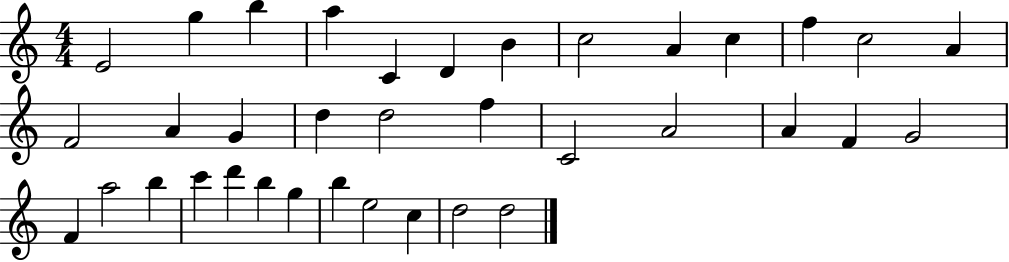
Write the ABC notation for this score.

X:1
T:
M:4/4
L:1/8
K:C
E4 g2 b2 | a2 C2 D2 B2 | c4 A2 c2 | f2 c4 A2 |
F4 A2 G2 | d2 d4 f2 | C4 A4 | A2 F2 G4 |
F2 a4 b2 | c'2 d'2 b2 g2 | b2 e4 c2 | d4 d4 |]